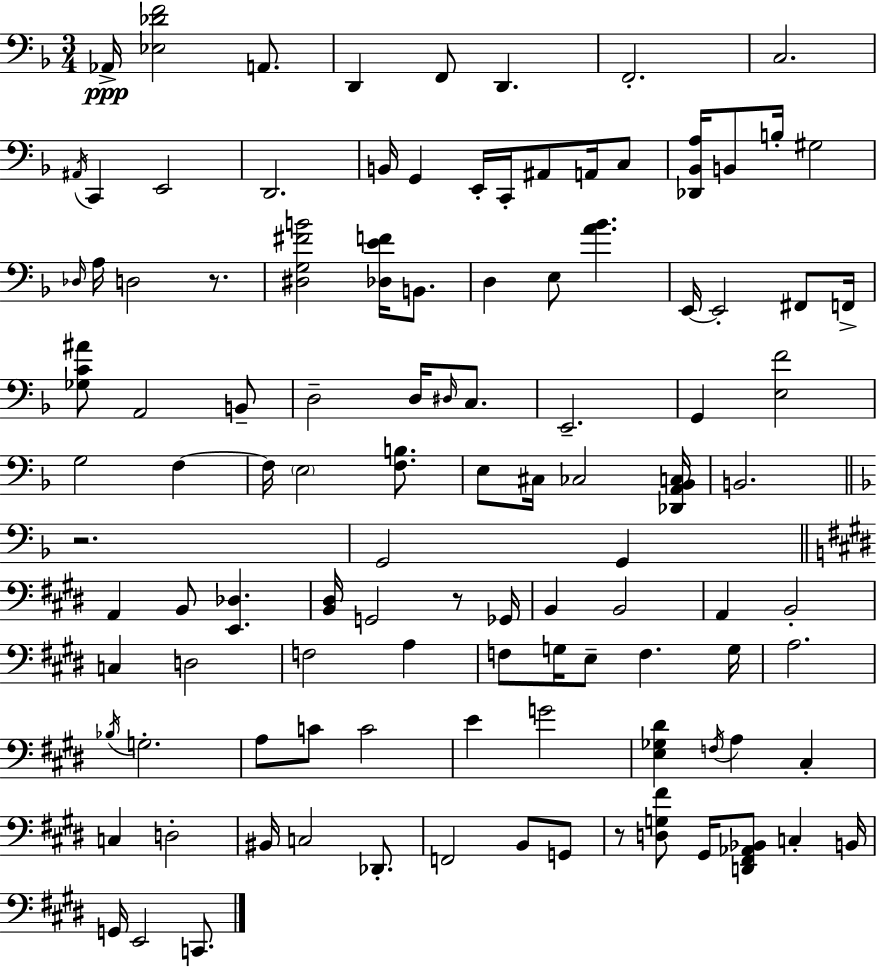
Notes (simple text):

Ab2/s [Eb3,Db4,F4]/h A2/e. D2/q F2/e D2/q. F2/h. C3/h. {A#2/s} C2/q E2/h D2/h. B2/s G2/q E2/s C2/s A#2/e A2/s C3/e [Db2,Bb2,A3]/s B2/e B3/s G#3/h {Db3/s} A3/s D3/h R/e. [D#3,G3,F#4,B4]/h [Db3,E4,F4]/s B2/e. D3/q E3/e [A4,Bb4]/q. E2/s E2/h F#2/e F2/s [Gb3,C4,A#4]/e A2/h B2/e D3/h D3/s {D#3/s} C3/e. E2/h. G2/q [E3,F4]/h G3/h F3/q F3/s E3/h [F3,B3]/e. E3/e C#3/s Cb3/h [Db2,A2,Bb2,C3]/s B2/h. R/h. G2/h G2/q A2/q B2/e [E2,Db3]/q. [B2,D#3]/s G2/h R/e Gb2/s B2/q B2/h A2/q B2/h C3/q D3/h F3/h A3/q F3/e G3/s E3/e F3/q. G3/s A3/h. {Bb3/s} G3/h. A3/e C4/e C4/h E4/q G4/h [E3,Gb3,D#4]/q {F3/s} A3/q C#3/q C3/q D3/h B#2/s C3/h Db2/e. F2/h B2/e G2/e R/e [D3,G3,F#4]/e G#2/s [D2,F#2,Ab2,Bb2]/e C3/q B2/s G2/s E2/h C2/e.